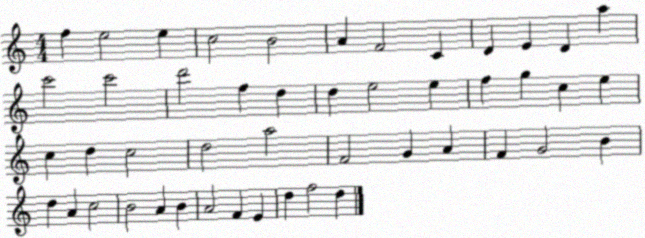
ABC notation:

X:1
T:
M:4/4
L:1/8
K:C
f2 e4 e2 | c4 B4 | A2 F4 C2 | D2 E2 D2 a2 |
c'4 c'4 | d'4 f2 d2 | d2 e4 e2 | f2 g2 c2 e2 |
c2 d2 c4 | d4 a4 | F4 G2 A2 | F2 G4 B2 |
d2 A2 c4 | B4 A2 B2 | A4 F2 E2 | d2 f4 d2 |]